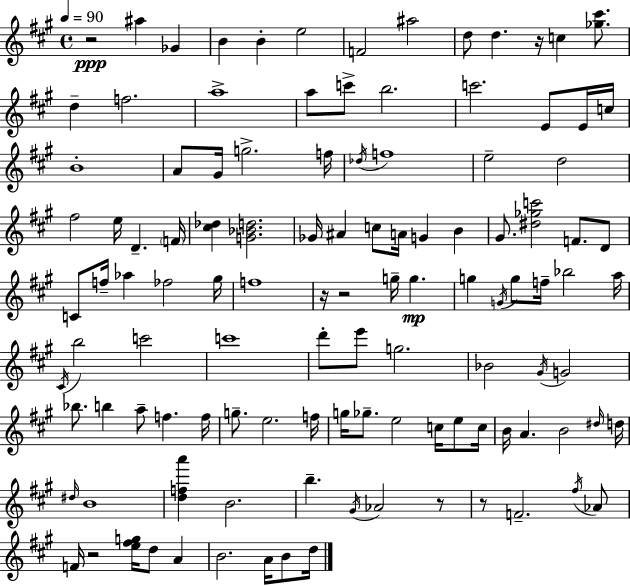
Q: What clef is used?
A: treble